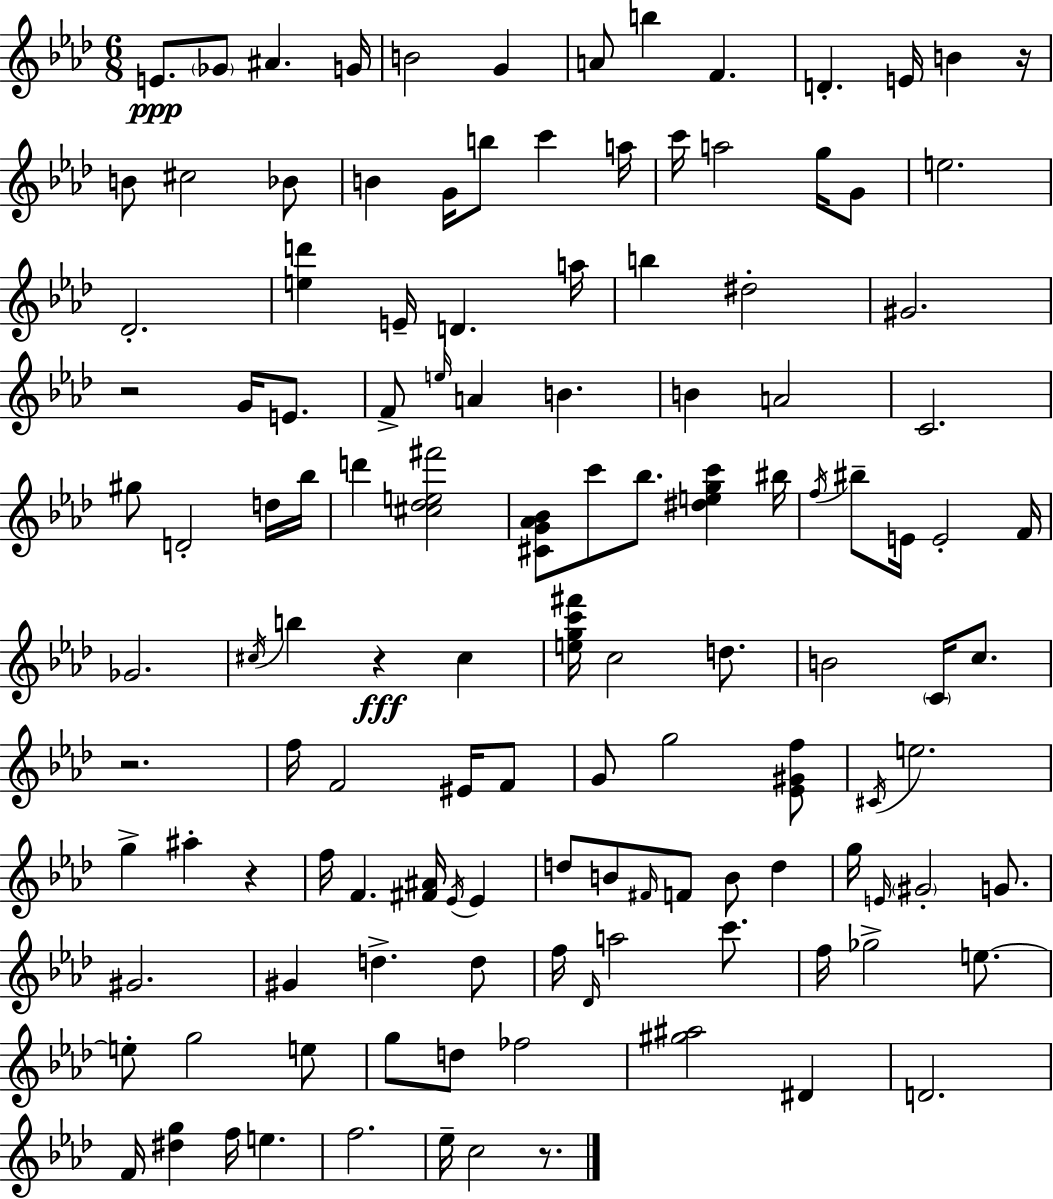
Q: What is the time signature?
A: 6/8